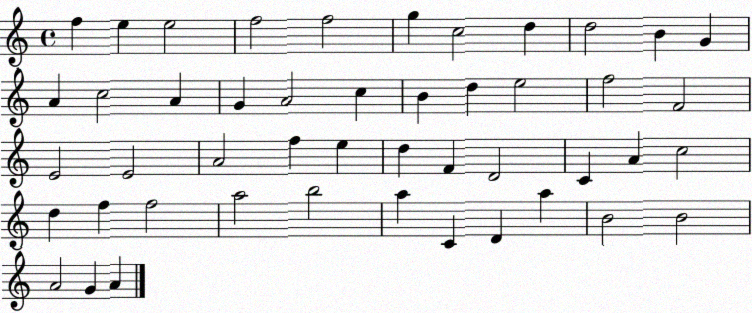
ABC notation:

X:1
T:
M:C
L:1/8
K:C
f2 e2 e4 | f4 f4 | g2 c4 d2 | d4 B2 G2 |
A2 c4 A2 | G2 A4 c2 | B2 d2 e4 | f4 F4 |
E4 E4 | A4 f2 e2 | d2 F2 D4 | C2 A2 c4 |
d2 f2 f4 | a4 b4 | a2 C2 D2 a2 | B4 B4 |
A4 G2 A2 |]